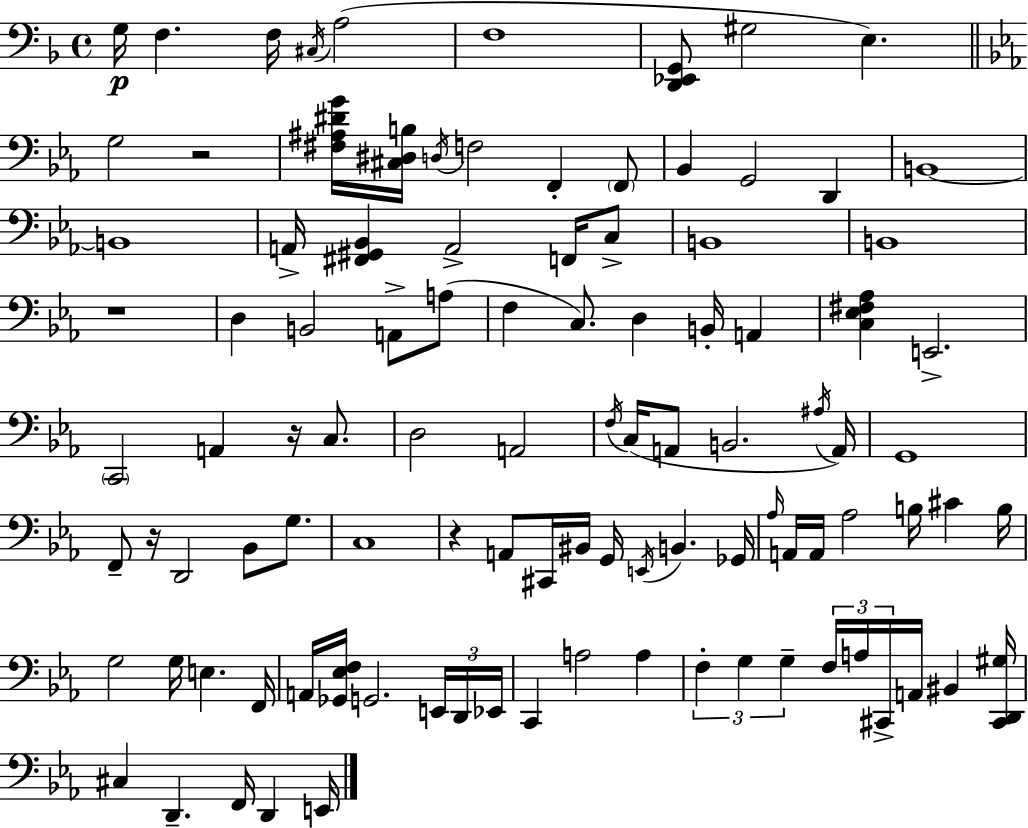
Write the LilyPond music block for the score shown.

{
  \clef bass
  \time 4/4
  \defaultTimeSignature
  \key d \minor
  g16\p f4. f16 \acciaccatura { cis16 } a2( | f1 | <d, ees, g,>8 gis2 e4.) | \bar "||" \break \key ees \major g2 r2 | <fis ais dis' g'>16 <cis dis b>16 \acciaccatura { d16 } f2 f,4-. \parenthesize f,8 | bes,4 g,2 d,4 | b,1~ | \break b,1 | a,16-> <fis, gis, bes,>4 a,2-> f,16 c8-> | b,1 | b,1 | \break r1 | d4 b,2 a,8-> a8( | f4 c8.) d4 b,16-. a,4 | <c ees fis aes>4 e,2.-> | \break \parenthesize c,2 a,4 r16 c8. | d2 a,2 | \acciaccatura { f16 } c16( a,8 b,2. \acciaccatura { ais16 } a,16) | g,1 | \break f,8-- r16 d,2 bes,8 g8. | c1 | r4 a,8 cis,16 bis,16 g,16 \acciaccatura { e,16 } b,4. ges,16 | \grace { aes16 } a,16 a,16 aes2 b16 cis'4 b16 | \break g2 g16 e4. f,16 | a,16 <ges, ees f>16 g,2. \tuplet 3/2 { e,16 d,16 ees,16 } | c,4 a2 a4 | \tuplet 3/2 { f4-. g4 g4-- } \tuplet 3/2 { f16 a16 cis,16-> } a,16 bis,4 <cis, d, gis>16 | \break cis4 d,4.-- f,16 d,4 e,16 | \bar "|."
}